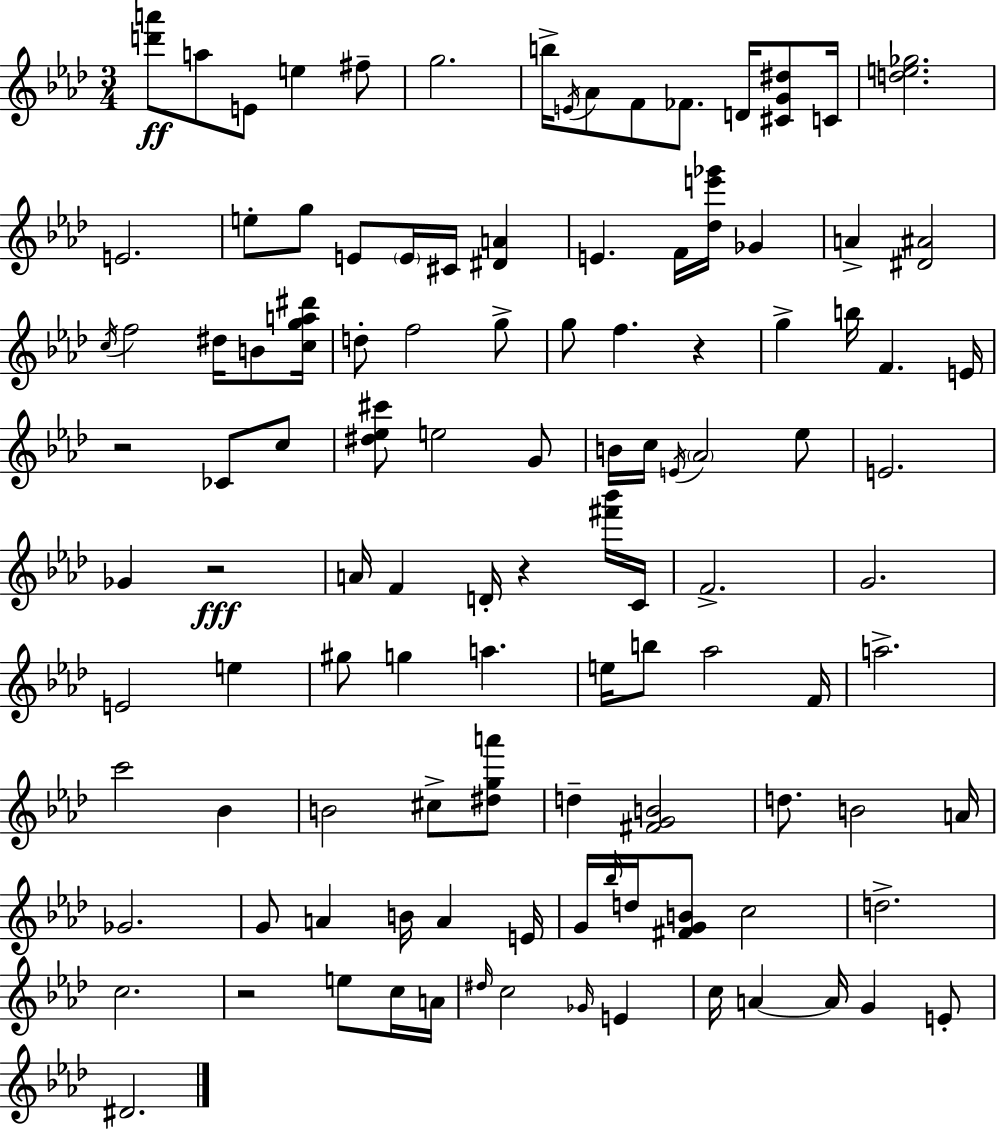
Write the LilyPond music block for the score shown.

{
  \clef treble
  \numericTimeSignature
  \time 3/4
  \key f \minor
  <d''' a'''>8\ff a''8 e'8 e''4 fis''8-- | g''2. | b''16-> \acciaccatura { e'16 } aes'8 f'8 fes'8. d'16 <cis' g' dis''>8 c'16 | <d'' e'' ges''>2. | \break e'2. | e''8-. g''8 e'8 \parenthesize e'16 cis'16 <dis' a'>4 | e'4. f'16 <des'' e''' ges'''>16 ges'4 | a'4-> <dis' ais'>2 | \break \acciaccatura { c''16 } f''2 dis''16 b'8 <c'' g'' a'' dis'''>16 | d''8-. f''2 g''8-> | g''8 f''4. r4 | g''4-> b''16 f'4. e'16 | \break r2 ces'8 c''8 | <dis'' ees'' cis'''>8 e''2 g'8 | b'16 c''16 \acciaccatura { e'16 } \parenthesize aes'2 ees''8 | e'2. | \break ges'4 r2\fff | a'16 f'4 d'16-. r4 <fis''' bes'''>16 c'16 | f'2.-> | g'2. | \break e'2 e''4 | gis''8 g''4 a''4. | e''16 b''8 aes''2 f'16 | a''2.-> | \break c'''2 bes'4 | b'2 cis''8-> <dis'' g'' a'''>8 | d''4-- <fis' g' b'>2 | d''8. b'2 a'16 | \break ges'2. | g'8 a'4 b'16 a'4 e'16 | g'16 \grace { bes''16 } d''16 <fis' g' b'>8 c''2 | d''2.-> | \break c''2. | r2 e''8 c''16 a'16 | \grace { dis''16 } c''2 \grace { ges'16 } e'4 | c''16 a'4~ a'16 g'4 e'8-. | \break dis'2. | \bar "|."
}